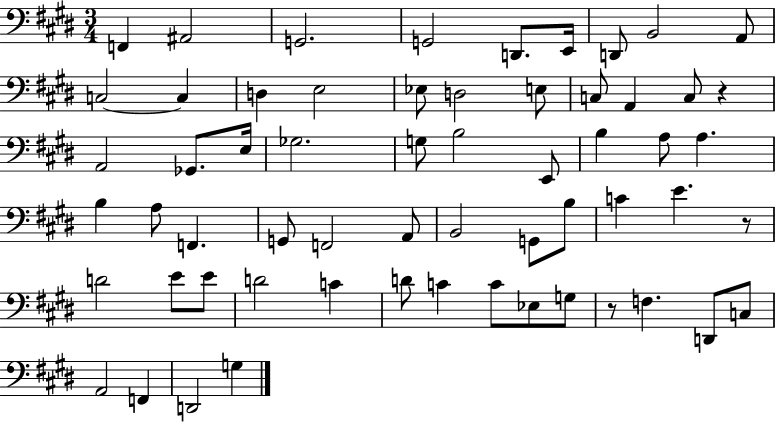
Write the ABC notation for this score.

X:1
T:
M:3/4
L:1/8
K:E clef=bass
=F,,2 ^A,,4 | =G,,6 | =G,,4 =D,,3/2 E,,/2 | =D,, B,,4 A,, |
=C,4- =C,2 | =D,2 E,4 | _E, =D,4 =E, | =C, A,,2 =C, z2 |
A,,4 _G,,3/2 E,/2 | _G,6 | =G, B,4 E,, | B,2 A, A,3 |
B,2 A, =F,,3 | =G,, =F,,4 A,, | B,,4 =G,, B, | =C2 E3 z |
=D4 E E | =D4 =C2 | =D =C2 =C _E, =G, | z =F,3 =D,, =C, |
A,,4 =F,,2 | =D,,4 =G,2 |]